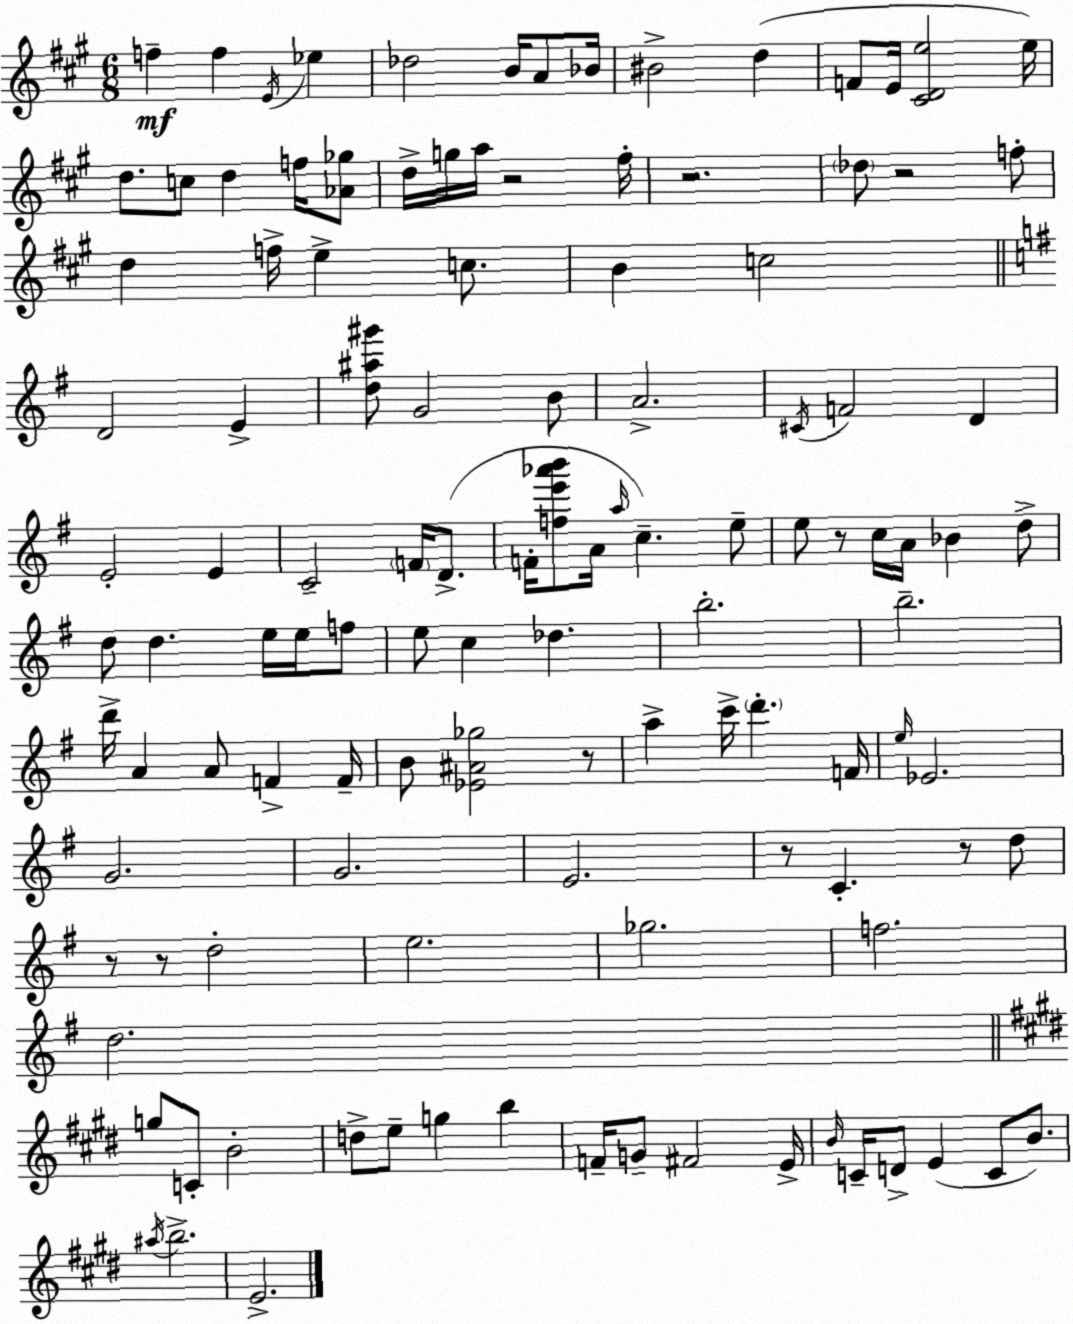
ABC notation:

X:1
T:
M:6/8
L:1/8
K:A
!mf!!tenuto!=f2 =f2 {/E/2} _e2 | _d4 B/2 A _B/2 | !accent!^B4 (d2 | =F E/2 [CDe]4 e/2) |
d3/2 =c d2 =f/2 [_A_g] | !accent!d/2 =g/2 a/2 z4 .f/2 | z6 | _d z4 .=f |
d2 !accent!=f/2 !accent!e2 =c3/2 | B2 =c4 ||
K:G
D4 !accent!E2 | [d^a^g'] =G4 B | !accent!A6 | {/^C/2} =F4 D2 |
.E4 E2 | !tenuto!C4 =F/2 (!accent!D3/2 | .=F/2 [=fe'_a'b'] =A/2 {=a/2} !tenuto!c3) !tenuto!e | e z c/2 A/2 _B2 !accent!d |
d d3 e/2 e/2 =f | e c2 _d3 | .b6 | !tenuto!b6 |
!accent!d'/2 A2 A !accent!=F2 !tenuto!=F/2 | B [_E^A_g]4 z | !accent!a2 !accent!c'/2 .d'3 =F/2 | {e/2} _E6 |
G6 | G6 | E6 | z .C3 z d |
z z .d4 | e6 | _g6 | =f6 |
d6 ||
K:E
=g .=C .B4 | !accent!=d !tenuto!e =g2 b2 | !tenuto!=F/2 !tenuto!=G ^F4 !accent!E/2 | {B/2} !tenuto!=C/2 !accent!=D (E2 =C B3/2) |
{/^a/2} !accent!b6 | !accent!E6 |]